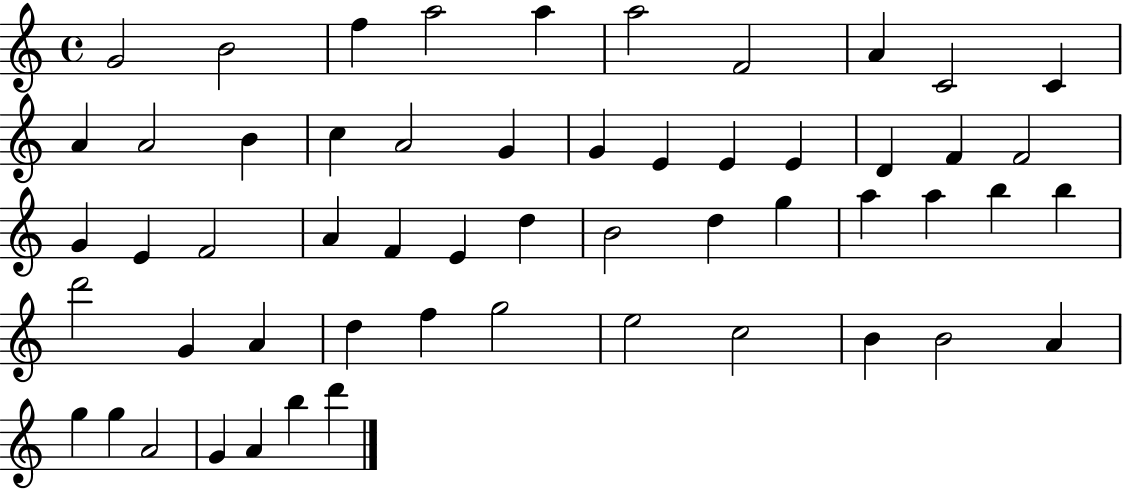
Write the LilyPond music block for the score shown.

{
  \clef treble
  \time 4/4
  \defaultTimeSignature
  \key c \major
  g'2 b'2 | f''4 a''2 a''4 | a''2 f'2 | a'4 c'2 c'4 | \break a'4 a'2 b'4 | c''4 a'2 g'4 | g'4 e'4 e'4 e'4 | d'4 f'4 f'2 | \break g'4 e'4 f'2 | a'4 f'4 e'4 d''4 | b'2 d''4 g''4 | a''4 a''4 b''4 b''4 | \break d'''2 g'4 a'4 | d''4 f''4 g''2 | e''2 c''2 | b'4 b'2 a'4 | \break g''4 g''4 a'2 | g'4 a'4 b''4 d'''4 | \bar "|."
}